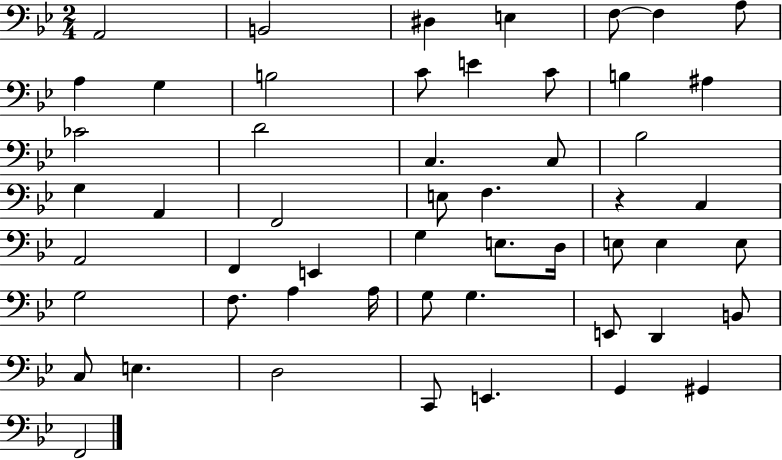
A2/h B2/h D#3/q E3/q F3/e F3/q A3/e A3/q G3/q B3/h C4/e E4/q C4/e B3/q A#3/q Cb4/h D4/h C3/q. C3/e Bb3/h G3/q A2/q F2/h E3/e F3/q. R/q C3/q A2/h F2/q E2/q G3/q E3/e. D3/s E3/e E3/q E3/e G3/h F3/e. A3/q A3/s G3/e G3/q. E2/e D2/q B2/e C3/e E3/q. D3/h C2/e E2/q. G2/q G#2/q F2/h